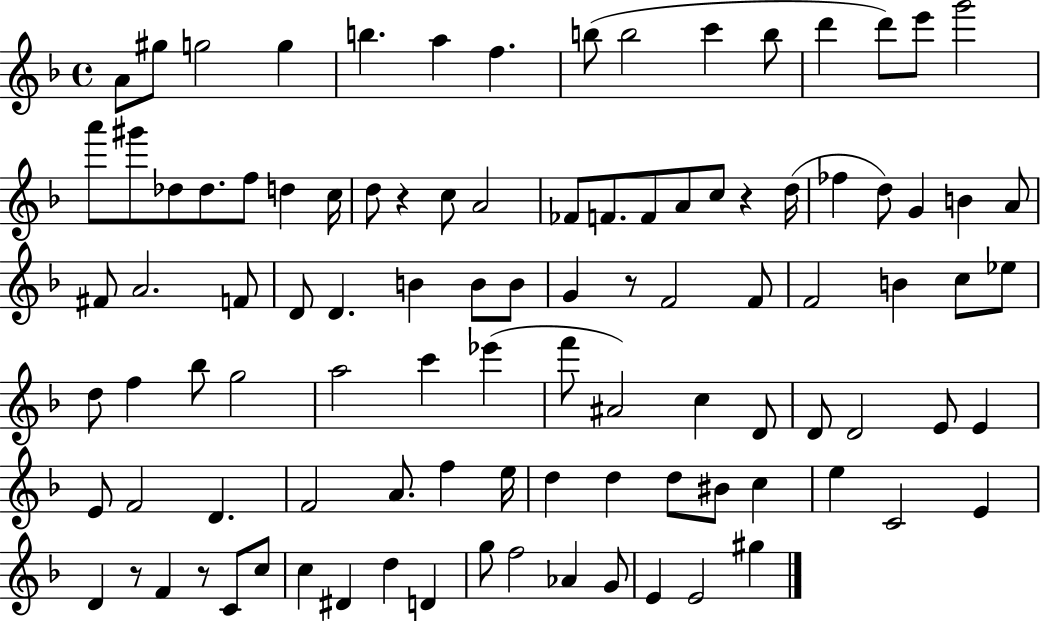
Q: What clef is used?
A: treble